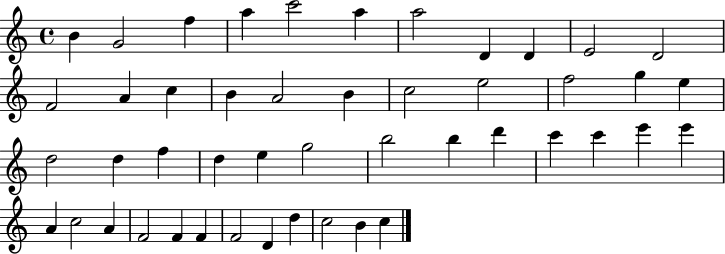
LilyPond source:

{
  \clef treble
  \time 4/4
  \defaultTimeSignature
  \key c \major
  b'4 g'2 f''4 | a''4 c'''2 a''4 | a''2 d'4 d'4 | e'2 d'2 | \break f'2 a'4 c''4 | b'4 a'2 b'4 | c''2 e''2 | f''2 g''4 e''4 | \break d''2 d''4 f''4 | d''4 e''4 g''2 | b''2 b''4 d'''4 | c'''4 c'''4 e'''4 e'''4 | \break a'4 c''2 a'4 | f'2 f'4 f'4 | f'2 d'4 d''4 | c''2 b'4 c''4 | \break \bar "|."
}